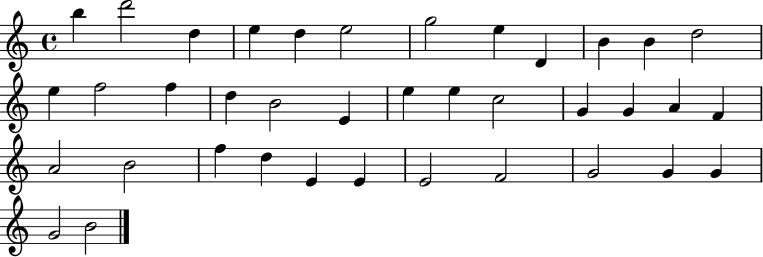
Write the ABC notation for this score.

X:1
T:
M:C
L:1/8
K:C
b2 d'4 d2 | e2 d2 e4 | g4 e2 D2 | B2 B2 d4 |
e2 f4 f2 | d2 B4 E2 | e2 e2 c4 | G2 G2 A2 F2 |
A4 B4 | f2 d2 E2 E2 | E4 F4 | G4 G2 G2 |
G4 B4 |]